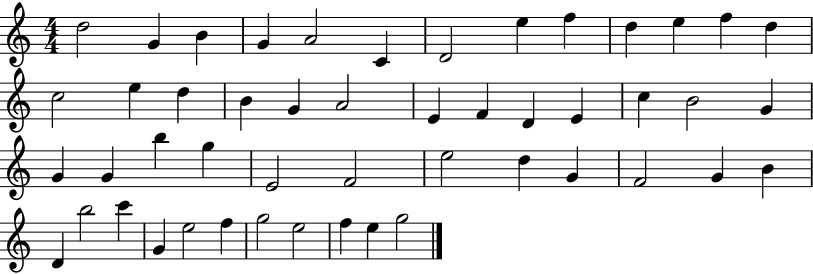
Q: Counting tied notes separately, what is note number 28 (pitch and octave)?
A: G4